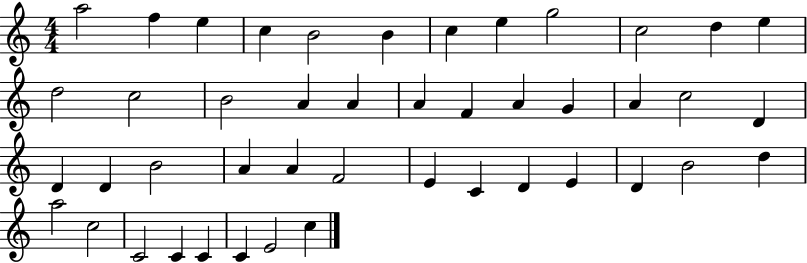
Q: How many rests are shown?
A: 0